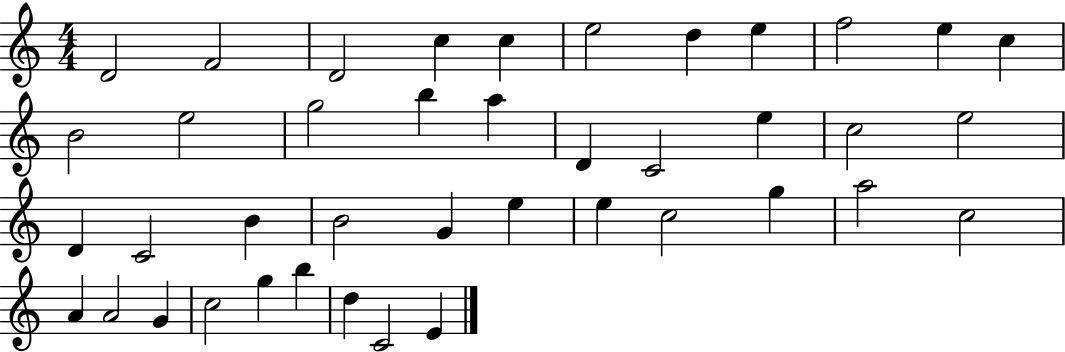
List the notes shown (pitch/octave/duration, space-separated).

D4/h F4/h D4/h C5/q C5/q E5/h D5/q E5/q F5/h E5/q C5/q B4/h E5/h G5/h B5/q A5/q D4/q C4/h E5/q C5/h E5/h D4/q C4/h B4/q B4/h G4/q E5/q E5/q C5/h G5/q A5/h C5/h A4/q A4/h G4/q C5/h G5/q B5/q D5/q C4/h E4/q